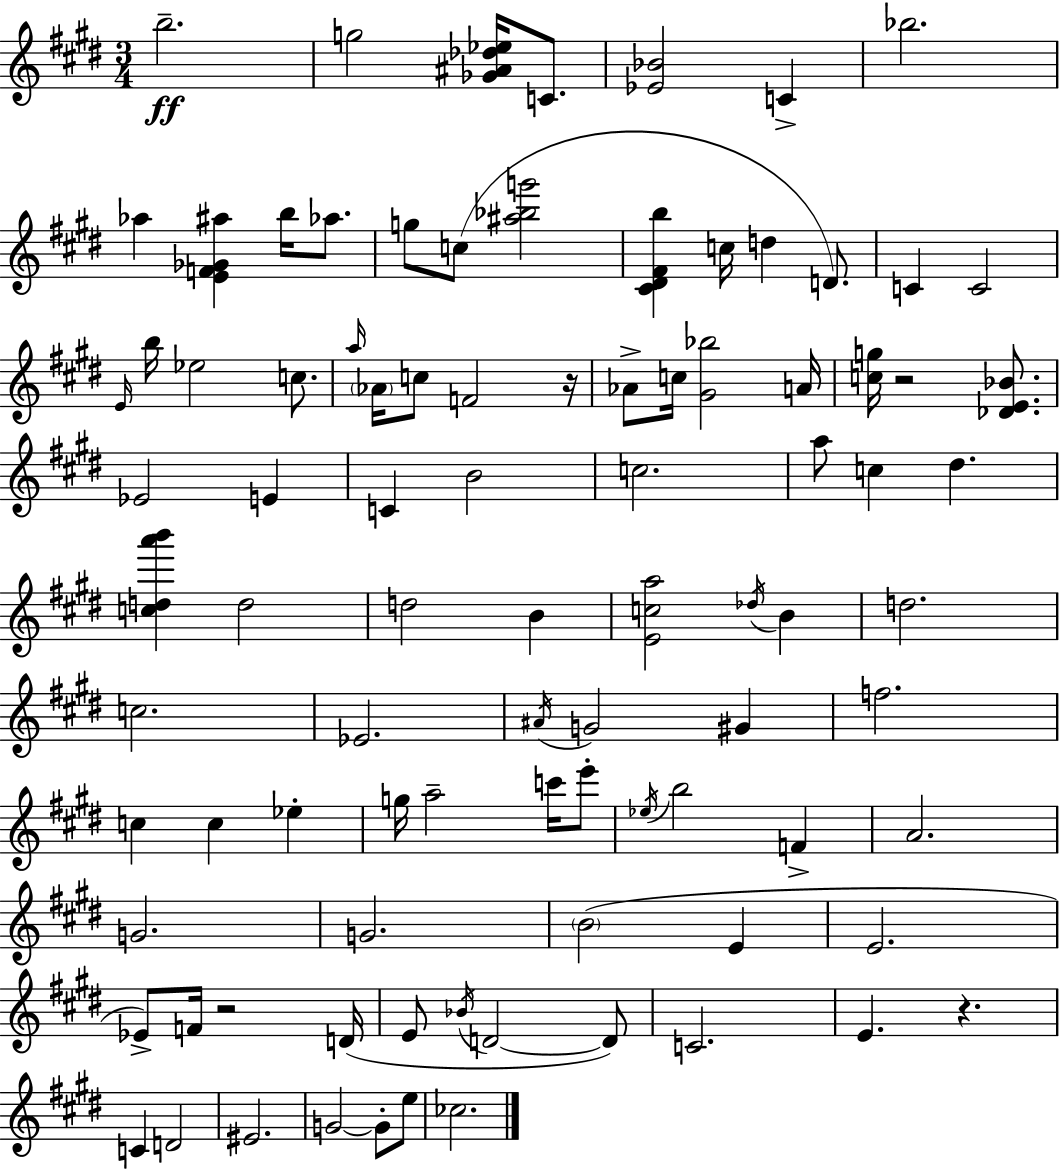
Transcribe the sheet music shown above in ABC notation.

X:1
T:
M:3/4
L:1/8
K:E
!ff!!tenuto!b6 | =g4 [_G^A_d_e]/2 =C3/2 | [_E_B]4 !accent!=C2 | _b6 |
_a2 [E=F_G^a]2 b/2 _a3/2 | =g (=c [^a_b=g']4 | [CDFb]2 =c/2 =d2 =D3/2) | =C2 =C4 |
{E/2} b/2 _e4 =c3/2 | {a/2} _A/2 =c =F4 z/2 | !accent!_A =c/2 [G_b]4 =A/2 | [=c=g]/2 z4 [_DE_B]3/2 |
_E4 =E2 | =C2 B4 | =c6 | a =c2 d3 |
[=c=da'b']2 =d4 | =d4 B2 | [E=ca]4 {/_d/2} B2 | =d6 |
=c6 | _E6 | {/^A/2} =G4 ^G2 | =f6 |
=c2 =c2 ._e2 | =g/2 !tenuto!a4 =c'/2 .e' | {/_e/2} b4 !accent!=F2 | A6 |
=G6 | =G6 | (B4 E2 | E6 |
!accent!_E) =F/2 z4 (=D/2 | E {/_B/2} =D4- =D) | =C6 | E3 z3 |
=C2 =D4 | ^E6 | =G4- .=G e | _c6 |]